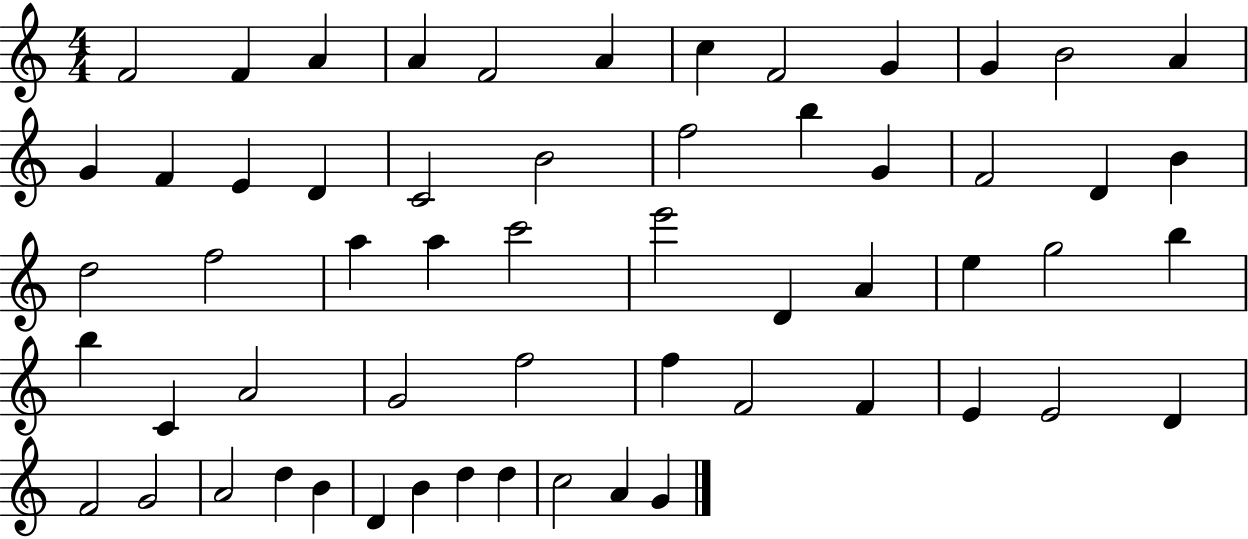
X:1
T:
M:4/4
L:1/8
K:C
F4 F2 A2 | A2 F4 A2 | c2 F4 G2 | G2 B4 A2 |
G2 F2 E2 D2 | C4 B4 | f4 b2 G2 | F4 D2 B2 |
d4 f4 | a2 a2 c'4 | e'4 D2 A2 | e2 g4 b2 |
b2 C2 A4 | G4 f4 | f2 F4 F2 | E2 E4 D2 |
F4 G4 | A4 d2 B2 | D2 B2 d2 d2 | c4 A2 G2 |]